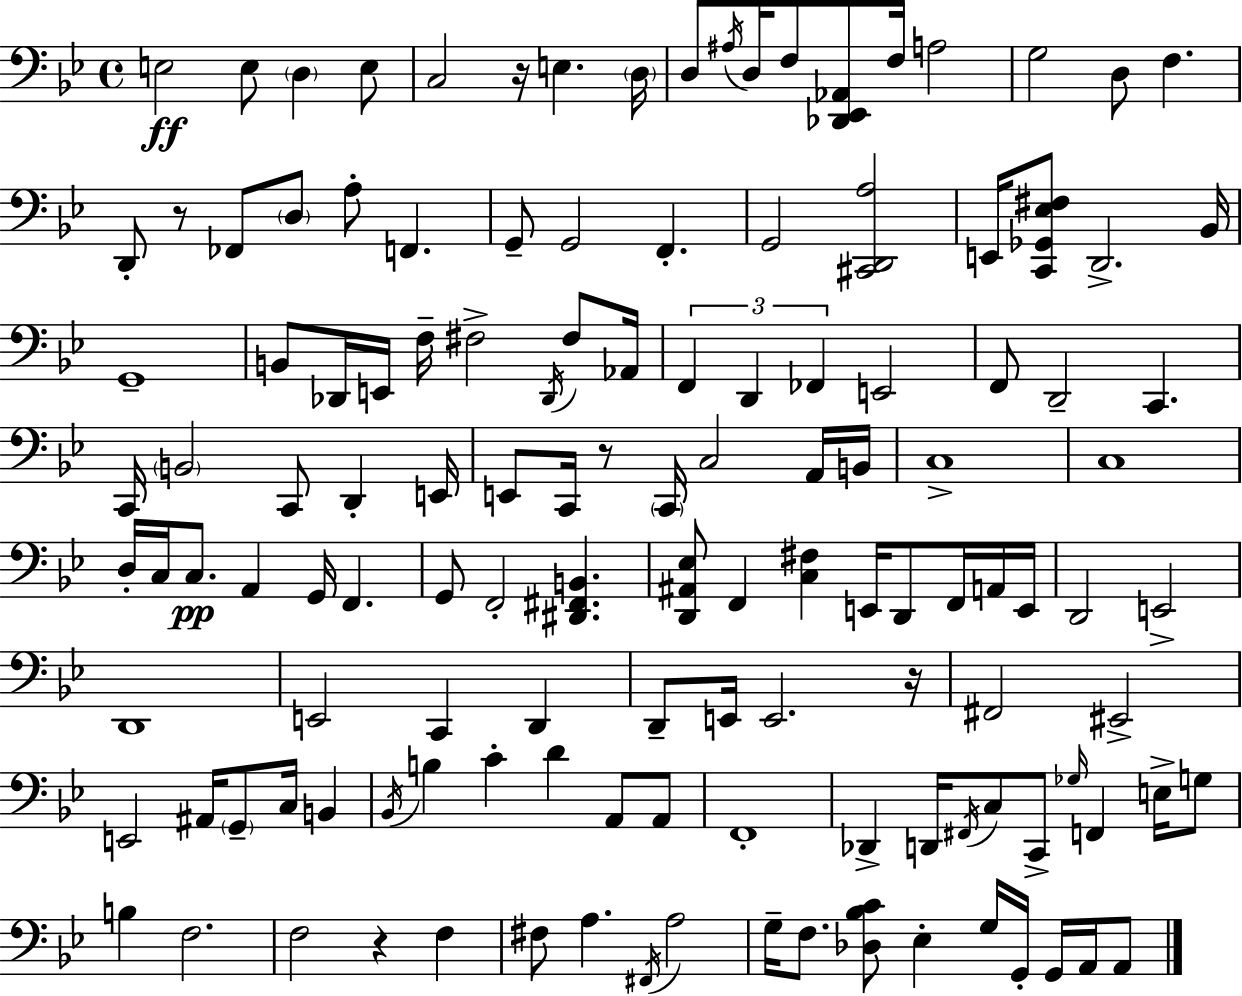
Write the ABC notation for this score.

X:1
T:
M:C
L:1/8
K:Bb clef=bass
!ff!=E,4 =E, D,2 =E, | C,4 z/2 =E,3 D,/2 | D, {/^A,/2} D,/2 F, [_D,,E,,_A,,] F,/2 =A,4 | G,4 D, F,3 |
.D,, z _F,, D, .A, =F,,3 | !tenuto!G,, G,,4 .F,,3 | G,,4 [^C,,D,,A,]4 | =E,,/2 [C,,_G,,_E,^F,] !accent!D,,6 B,,/2 |
!tenuto!G,,8 | =B,, _D,,/2 =E,,/2 !tenuto!F,/2 !accent!^F,4 {/_D,,/2} ^F, _A,,/2 | (3F,,2 D,,2 _F,,2 =E,,4 | F,, !tenuto!D,,4 C,,3 |
C,,/2 =B,,4 C,, .D,,2 =E,,/2 | =E,, C,,/2 z C,,/2 C,4 A,,/2 =B,,/2 | !accent!C,8 | C,8 |
.D,/2 C,/2 !pp!C,3/2 A,,2 G,,/2 F,,3 | G,, .F,,4 [^D,,^F,,=B,,]3 | [D,,^A,,E,] F,,2 [C,^F,]2 =E,,/2 D,, =F,,/2 =A,,/2 =E,,/2 | D,,4 !accent!=E,,4 |
D,,8 | =E,,4 C,,2 D,,2 | !tenuto!D,, =E,,/2 =E,,6 z/2 | ^F,,4 !accent!^E,,4 |
=E,,4 ^A,,/2 !tenuto!G,, C,/2 =B,,2 | {/B,,/2} =B,2 .C2 D2 A,, A,, | .F,,8 | !accent!_D,,2 =D,,/2 {/^F,,/2} C, !accent!C,, {_G,/2} =F,,2 !accent!=E,/2 =G, |
=B,2 F,6 | F,4 z2 F,2 | ^F, A,3 {/^F,,/2} A,4 | !tenuto!G,/2 F,3/2 [_D,B,C] .E,2 G,/2 .G,,/2 G,,/2 A,,/2 A,, |]